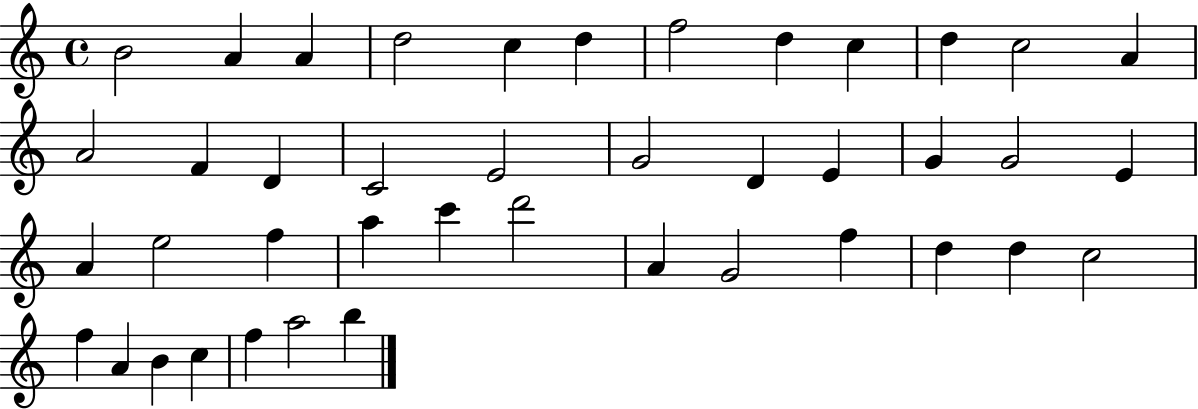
X:1
T:
M:C
L:1/8
K:C
B4 A2 A2 | d4 c2 d2 | f4 d2 c2 | d2 c4 A2 |
A4 F2 D2 | C4 E4 | G4 D2 E2 | G2 G4 E2 |
A2 e4 f2 | a2 c'2 d'4 | A2 G4 f2 | d2 d2 c4 |
f2 A2 B2 c2 | f2 a4 b2 |]